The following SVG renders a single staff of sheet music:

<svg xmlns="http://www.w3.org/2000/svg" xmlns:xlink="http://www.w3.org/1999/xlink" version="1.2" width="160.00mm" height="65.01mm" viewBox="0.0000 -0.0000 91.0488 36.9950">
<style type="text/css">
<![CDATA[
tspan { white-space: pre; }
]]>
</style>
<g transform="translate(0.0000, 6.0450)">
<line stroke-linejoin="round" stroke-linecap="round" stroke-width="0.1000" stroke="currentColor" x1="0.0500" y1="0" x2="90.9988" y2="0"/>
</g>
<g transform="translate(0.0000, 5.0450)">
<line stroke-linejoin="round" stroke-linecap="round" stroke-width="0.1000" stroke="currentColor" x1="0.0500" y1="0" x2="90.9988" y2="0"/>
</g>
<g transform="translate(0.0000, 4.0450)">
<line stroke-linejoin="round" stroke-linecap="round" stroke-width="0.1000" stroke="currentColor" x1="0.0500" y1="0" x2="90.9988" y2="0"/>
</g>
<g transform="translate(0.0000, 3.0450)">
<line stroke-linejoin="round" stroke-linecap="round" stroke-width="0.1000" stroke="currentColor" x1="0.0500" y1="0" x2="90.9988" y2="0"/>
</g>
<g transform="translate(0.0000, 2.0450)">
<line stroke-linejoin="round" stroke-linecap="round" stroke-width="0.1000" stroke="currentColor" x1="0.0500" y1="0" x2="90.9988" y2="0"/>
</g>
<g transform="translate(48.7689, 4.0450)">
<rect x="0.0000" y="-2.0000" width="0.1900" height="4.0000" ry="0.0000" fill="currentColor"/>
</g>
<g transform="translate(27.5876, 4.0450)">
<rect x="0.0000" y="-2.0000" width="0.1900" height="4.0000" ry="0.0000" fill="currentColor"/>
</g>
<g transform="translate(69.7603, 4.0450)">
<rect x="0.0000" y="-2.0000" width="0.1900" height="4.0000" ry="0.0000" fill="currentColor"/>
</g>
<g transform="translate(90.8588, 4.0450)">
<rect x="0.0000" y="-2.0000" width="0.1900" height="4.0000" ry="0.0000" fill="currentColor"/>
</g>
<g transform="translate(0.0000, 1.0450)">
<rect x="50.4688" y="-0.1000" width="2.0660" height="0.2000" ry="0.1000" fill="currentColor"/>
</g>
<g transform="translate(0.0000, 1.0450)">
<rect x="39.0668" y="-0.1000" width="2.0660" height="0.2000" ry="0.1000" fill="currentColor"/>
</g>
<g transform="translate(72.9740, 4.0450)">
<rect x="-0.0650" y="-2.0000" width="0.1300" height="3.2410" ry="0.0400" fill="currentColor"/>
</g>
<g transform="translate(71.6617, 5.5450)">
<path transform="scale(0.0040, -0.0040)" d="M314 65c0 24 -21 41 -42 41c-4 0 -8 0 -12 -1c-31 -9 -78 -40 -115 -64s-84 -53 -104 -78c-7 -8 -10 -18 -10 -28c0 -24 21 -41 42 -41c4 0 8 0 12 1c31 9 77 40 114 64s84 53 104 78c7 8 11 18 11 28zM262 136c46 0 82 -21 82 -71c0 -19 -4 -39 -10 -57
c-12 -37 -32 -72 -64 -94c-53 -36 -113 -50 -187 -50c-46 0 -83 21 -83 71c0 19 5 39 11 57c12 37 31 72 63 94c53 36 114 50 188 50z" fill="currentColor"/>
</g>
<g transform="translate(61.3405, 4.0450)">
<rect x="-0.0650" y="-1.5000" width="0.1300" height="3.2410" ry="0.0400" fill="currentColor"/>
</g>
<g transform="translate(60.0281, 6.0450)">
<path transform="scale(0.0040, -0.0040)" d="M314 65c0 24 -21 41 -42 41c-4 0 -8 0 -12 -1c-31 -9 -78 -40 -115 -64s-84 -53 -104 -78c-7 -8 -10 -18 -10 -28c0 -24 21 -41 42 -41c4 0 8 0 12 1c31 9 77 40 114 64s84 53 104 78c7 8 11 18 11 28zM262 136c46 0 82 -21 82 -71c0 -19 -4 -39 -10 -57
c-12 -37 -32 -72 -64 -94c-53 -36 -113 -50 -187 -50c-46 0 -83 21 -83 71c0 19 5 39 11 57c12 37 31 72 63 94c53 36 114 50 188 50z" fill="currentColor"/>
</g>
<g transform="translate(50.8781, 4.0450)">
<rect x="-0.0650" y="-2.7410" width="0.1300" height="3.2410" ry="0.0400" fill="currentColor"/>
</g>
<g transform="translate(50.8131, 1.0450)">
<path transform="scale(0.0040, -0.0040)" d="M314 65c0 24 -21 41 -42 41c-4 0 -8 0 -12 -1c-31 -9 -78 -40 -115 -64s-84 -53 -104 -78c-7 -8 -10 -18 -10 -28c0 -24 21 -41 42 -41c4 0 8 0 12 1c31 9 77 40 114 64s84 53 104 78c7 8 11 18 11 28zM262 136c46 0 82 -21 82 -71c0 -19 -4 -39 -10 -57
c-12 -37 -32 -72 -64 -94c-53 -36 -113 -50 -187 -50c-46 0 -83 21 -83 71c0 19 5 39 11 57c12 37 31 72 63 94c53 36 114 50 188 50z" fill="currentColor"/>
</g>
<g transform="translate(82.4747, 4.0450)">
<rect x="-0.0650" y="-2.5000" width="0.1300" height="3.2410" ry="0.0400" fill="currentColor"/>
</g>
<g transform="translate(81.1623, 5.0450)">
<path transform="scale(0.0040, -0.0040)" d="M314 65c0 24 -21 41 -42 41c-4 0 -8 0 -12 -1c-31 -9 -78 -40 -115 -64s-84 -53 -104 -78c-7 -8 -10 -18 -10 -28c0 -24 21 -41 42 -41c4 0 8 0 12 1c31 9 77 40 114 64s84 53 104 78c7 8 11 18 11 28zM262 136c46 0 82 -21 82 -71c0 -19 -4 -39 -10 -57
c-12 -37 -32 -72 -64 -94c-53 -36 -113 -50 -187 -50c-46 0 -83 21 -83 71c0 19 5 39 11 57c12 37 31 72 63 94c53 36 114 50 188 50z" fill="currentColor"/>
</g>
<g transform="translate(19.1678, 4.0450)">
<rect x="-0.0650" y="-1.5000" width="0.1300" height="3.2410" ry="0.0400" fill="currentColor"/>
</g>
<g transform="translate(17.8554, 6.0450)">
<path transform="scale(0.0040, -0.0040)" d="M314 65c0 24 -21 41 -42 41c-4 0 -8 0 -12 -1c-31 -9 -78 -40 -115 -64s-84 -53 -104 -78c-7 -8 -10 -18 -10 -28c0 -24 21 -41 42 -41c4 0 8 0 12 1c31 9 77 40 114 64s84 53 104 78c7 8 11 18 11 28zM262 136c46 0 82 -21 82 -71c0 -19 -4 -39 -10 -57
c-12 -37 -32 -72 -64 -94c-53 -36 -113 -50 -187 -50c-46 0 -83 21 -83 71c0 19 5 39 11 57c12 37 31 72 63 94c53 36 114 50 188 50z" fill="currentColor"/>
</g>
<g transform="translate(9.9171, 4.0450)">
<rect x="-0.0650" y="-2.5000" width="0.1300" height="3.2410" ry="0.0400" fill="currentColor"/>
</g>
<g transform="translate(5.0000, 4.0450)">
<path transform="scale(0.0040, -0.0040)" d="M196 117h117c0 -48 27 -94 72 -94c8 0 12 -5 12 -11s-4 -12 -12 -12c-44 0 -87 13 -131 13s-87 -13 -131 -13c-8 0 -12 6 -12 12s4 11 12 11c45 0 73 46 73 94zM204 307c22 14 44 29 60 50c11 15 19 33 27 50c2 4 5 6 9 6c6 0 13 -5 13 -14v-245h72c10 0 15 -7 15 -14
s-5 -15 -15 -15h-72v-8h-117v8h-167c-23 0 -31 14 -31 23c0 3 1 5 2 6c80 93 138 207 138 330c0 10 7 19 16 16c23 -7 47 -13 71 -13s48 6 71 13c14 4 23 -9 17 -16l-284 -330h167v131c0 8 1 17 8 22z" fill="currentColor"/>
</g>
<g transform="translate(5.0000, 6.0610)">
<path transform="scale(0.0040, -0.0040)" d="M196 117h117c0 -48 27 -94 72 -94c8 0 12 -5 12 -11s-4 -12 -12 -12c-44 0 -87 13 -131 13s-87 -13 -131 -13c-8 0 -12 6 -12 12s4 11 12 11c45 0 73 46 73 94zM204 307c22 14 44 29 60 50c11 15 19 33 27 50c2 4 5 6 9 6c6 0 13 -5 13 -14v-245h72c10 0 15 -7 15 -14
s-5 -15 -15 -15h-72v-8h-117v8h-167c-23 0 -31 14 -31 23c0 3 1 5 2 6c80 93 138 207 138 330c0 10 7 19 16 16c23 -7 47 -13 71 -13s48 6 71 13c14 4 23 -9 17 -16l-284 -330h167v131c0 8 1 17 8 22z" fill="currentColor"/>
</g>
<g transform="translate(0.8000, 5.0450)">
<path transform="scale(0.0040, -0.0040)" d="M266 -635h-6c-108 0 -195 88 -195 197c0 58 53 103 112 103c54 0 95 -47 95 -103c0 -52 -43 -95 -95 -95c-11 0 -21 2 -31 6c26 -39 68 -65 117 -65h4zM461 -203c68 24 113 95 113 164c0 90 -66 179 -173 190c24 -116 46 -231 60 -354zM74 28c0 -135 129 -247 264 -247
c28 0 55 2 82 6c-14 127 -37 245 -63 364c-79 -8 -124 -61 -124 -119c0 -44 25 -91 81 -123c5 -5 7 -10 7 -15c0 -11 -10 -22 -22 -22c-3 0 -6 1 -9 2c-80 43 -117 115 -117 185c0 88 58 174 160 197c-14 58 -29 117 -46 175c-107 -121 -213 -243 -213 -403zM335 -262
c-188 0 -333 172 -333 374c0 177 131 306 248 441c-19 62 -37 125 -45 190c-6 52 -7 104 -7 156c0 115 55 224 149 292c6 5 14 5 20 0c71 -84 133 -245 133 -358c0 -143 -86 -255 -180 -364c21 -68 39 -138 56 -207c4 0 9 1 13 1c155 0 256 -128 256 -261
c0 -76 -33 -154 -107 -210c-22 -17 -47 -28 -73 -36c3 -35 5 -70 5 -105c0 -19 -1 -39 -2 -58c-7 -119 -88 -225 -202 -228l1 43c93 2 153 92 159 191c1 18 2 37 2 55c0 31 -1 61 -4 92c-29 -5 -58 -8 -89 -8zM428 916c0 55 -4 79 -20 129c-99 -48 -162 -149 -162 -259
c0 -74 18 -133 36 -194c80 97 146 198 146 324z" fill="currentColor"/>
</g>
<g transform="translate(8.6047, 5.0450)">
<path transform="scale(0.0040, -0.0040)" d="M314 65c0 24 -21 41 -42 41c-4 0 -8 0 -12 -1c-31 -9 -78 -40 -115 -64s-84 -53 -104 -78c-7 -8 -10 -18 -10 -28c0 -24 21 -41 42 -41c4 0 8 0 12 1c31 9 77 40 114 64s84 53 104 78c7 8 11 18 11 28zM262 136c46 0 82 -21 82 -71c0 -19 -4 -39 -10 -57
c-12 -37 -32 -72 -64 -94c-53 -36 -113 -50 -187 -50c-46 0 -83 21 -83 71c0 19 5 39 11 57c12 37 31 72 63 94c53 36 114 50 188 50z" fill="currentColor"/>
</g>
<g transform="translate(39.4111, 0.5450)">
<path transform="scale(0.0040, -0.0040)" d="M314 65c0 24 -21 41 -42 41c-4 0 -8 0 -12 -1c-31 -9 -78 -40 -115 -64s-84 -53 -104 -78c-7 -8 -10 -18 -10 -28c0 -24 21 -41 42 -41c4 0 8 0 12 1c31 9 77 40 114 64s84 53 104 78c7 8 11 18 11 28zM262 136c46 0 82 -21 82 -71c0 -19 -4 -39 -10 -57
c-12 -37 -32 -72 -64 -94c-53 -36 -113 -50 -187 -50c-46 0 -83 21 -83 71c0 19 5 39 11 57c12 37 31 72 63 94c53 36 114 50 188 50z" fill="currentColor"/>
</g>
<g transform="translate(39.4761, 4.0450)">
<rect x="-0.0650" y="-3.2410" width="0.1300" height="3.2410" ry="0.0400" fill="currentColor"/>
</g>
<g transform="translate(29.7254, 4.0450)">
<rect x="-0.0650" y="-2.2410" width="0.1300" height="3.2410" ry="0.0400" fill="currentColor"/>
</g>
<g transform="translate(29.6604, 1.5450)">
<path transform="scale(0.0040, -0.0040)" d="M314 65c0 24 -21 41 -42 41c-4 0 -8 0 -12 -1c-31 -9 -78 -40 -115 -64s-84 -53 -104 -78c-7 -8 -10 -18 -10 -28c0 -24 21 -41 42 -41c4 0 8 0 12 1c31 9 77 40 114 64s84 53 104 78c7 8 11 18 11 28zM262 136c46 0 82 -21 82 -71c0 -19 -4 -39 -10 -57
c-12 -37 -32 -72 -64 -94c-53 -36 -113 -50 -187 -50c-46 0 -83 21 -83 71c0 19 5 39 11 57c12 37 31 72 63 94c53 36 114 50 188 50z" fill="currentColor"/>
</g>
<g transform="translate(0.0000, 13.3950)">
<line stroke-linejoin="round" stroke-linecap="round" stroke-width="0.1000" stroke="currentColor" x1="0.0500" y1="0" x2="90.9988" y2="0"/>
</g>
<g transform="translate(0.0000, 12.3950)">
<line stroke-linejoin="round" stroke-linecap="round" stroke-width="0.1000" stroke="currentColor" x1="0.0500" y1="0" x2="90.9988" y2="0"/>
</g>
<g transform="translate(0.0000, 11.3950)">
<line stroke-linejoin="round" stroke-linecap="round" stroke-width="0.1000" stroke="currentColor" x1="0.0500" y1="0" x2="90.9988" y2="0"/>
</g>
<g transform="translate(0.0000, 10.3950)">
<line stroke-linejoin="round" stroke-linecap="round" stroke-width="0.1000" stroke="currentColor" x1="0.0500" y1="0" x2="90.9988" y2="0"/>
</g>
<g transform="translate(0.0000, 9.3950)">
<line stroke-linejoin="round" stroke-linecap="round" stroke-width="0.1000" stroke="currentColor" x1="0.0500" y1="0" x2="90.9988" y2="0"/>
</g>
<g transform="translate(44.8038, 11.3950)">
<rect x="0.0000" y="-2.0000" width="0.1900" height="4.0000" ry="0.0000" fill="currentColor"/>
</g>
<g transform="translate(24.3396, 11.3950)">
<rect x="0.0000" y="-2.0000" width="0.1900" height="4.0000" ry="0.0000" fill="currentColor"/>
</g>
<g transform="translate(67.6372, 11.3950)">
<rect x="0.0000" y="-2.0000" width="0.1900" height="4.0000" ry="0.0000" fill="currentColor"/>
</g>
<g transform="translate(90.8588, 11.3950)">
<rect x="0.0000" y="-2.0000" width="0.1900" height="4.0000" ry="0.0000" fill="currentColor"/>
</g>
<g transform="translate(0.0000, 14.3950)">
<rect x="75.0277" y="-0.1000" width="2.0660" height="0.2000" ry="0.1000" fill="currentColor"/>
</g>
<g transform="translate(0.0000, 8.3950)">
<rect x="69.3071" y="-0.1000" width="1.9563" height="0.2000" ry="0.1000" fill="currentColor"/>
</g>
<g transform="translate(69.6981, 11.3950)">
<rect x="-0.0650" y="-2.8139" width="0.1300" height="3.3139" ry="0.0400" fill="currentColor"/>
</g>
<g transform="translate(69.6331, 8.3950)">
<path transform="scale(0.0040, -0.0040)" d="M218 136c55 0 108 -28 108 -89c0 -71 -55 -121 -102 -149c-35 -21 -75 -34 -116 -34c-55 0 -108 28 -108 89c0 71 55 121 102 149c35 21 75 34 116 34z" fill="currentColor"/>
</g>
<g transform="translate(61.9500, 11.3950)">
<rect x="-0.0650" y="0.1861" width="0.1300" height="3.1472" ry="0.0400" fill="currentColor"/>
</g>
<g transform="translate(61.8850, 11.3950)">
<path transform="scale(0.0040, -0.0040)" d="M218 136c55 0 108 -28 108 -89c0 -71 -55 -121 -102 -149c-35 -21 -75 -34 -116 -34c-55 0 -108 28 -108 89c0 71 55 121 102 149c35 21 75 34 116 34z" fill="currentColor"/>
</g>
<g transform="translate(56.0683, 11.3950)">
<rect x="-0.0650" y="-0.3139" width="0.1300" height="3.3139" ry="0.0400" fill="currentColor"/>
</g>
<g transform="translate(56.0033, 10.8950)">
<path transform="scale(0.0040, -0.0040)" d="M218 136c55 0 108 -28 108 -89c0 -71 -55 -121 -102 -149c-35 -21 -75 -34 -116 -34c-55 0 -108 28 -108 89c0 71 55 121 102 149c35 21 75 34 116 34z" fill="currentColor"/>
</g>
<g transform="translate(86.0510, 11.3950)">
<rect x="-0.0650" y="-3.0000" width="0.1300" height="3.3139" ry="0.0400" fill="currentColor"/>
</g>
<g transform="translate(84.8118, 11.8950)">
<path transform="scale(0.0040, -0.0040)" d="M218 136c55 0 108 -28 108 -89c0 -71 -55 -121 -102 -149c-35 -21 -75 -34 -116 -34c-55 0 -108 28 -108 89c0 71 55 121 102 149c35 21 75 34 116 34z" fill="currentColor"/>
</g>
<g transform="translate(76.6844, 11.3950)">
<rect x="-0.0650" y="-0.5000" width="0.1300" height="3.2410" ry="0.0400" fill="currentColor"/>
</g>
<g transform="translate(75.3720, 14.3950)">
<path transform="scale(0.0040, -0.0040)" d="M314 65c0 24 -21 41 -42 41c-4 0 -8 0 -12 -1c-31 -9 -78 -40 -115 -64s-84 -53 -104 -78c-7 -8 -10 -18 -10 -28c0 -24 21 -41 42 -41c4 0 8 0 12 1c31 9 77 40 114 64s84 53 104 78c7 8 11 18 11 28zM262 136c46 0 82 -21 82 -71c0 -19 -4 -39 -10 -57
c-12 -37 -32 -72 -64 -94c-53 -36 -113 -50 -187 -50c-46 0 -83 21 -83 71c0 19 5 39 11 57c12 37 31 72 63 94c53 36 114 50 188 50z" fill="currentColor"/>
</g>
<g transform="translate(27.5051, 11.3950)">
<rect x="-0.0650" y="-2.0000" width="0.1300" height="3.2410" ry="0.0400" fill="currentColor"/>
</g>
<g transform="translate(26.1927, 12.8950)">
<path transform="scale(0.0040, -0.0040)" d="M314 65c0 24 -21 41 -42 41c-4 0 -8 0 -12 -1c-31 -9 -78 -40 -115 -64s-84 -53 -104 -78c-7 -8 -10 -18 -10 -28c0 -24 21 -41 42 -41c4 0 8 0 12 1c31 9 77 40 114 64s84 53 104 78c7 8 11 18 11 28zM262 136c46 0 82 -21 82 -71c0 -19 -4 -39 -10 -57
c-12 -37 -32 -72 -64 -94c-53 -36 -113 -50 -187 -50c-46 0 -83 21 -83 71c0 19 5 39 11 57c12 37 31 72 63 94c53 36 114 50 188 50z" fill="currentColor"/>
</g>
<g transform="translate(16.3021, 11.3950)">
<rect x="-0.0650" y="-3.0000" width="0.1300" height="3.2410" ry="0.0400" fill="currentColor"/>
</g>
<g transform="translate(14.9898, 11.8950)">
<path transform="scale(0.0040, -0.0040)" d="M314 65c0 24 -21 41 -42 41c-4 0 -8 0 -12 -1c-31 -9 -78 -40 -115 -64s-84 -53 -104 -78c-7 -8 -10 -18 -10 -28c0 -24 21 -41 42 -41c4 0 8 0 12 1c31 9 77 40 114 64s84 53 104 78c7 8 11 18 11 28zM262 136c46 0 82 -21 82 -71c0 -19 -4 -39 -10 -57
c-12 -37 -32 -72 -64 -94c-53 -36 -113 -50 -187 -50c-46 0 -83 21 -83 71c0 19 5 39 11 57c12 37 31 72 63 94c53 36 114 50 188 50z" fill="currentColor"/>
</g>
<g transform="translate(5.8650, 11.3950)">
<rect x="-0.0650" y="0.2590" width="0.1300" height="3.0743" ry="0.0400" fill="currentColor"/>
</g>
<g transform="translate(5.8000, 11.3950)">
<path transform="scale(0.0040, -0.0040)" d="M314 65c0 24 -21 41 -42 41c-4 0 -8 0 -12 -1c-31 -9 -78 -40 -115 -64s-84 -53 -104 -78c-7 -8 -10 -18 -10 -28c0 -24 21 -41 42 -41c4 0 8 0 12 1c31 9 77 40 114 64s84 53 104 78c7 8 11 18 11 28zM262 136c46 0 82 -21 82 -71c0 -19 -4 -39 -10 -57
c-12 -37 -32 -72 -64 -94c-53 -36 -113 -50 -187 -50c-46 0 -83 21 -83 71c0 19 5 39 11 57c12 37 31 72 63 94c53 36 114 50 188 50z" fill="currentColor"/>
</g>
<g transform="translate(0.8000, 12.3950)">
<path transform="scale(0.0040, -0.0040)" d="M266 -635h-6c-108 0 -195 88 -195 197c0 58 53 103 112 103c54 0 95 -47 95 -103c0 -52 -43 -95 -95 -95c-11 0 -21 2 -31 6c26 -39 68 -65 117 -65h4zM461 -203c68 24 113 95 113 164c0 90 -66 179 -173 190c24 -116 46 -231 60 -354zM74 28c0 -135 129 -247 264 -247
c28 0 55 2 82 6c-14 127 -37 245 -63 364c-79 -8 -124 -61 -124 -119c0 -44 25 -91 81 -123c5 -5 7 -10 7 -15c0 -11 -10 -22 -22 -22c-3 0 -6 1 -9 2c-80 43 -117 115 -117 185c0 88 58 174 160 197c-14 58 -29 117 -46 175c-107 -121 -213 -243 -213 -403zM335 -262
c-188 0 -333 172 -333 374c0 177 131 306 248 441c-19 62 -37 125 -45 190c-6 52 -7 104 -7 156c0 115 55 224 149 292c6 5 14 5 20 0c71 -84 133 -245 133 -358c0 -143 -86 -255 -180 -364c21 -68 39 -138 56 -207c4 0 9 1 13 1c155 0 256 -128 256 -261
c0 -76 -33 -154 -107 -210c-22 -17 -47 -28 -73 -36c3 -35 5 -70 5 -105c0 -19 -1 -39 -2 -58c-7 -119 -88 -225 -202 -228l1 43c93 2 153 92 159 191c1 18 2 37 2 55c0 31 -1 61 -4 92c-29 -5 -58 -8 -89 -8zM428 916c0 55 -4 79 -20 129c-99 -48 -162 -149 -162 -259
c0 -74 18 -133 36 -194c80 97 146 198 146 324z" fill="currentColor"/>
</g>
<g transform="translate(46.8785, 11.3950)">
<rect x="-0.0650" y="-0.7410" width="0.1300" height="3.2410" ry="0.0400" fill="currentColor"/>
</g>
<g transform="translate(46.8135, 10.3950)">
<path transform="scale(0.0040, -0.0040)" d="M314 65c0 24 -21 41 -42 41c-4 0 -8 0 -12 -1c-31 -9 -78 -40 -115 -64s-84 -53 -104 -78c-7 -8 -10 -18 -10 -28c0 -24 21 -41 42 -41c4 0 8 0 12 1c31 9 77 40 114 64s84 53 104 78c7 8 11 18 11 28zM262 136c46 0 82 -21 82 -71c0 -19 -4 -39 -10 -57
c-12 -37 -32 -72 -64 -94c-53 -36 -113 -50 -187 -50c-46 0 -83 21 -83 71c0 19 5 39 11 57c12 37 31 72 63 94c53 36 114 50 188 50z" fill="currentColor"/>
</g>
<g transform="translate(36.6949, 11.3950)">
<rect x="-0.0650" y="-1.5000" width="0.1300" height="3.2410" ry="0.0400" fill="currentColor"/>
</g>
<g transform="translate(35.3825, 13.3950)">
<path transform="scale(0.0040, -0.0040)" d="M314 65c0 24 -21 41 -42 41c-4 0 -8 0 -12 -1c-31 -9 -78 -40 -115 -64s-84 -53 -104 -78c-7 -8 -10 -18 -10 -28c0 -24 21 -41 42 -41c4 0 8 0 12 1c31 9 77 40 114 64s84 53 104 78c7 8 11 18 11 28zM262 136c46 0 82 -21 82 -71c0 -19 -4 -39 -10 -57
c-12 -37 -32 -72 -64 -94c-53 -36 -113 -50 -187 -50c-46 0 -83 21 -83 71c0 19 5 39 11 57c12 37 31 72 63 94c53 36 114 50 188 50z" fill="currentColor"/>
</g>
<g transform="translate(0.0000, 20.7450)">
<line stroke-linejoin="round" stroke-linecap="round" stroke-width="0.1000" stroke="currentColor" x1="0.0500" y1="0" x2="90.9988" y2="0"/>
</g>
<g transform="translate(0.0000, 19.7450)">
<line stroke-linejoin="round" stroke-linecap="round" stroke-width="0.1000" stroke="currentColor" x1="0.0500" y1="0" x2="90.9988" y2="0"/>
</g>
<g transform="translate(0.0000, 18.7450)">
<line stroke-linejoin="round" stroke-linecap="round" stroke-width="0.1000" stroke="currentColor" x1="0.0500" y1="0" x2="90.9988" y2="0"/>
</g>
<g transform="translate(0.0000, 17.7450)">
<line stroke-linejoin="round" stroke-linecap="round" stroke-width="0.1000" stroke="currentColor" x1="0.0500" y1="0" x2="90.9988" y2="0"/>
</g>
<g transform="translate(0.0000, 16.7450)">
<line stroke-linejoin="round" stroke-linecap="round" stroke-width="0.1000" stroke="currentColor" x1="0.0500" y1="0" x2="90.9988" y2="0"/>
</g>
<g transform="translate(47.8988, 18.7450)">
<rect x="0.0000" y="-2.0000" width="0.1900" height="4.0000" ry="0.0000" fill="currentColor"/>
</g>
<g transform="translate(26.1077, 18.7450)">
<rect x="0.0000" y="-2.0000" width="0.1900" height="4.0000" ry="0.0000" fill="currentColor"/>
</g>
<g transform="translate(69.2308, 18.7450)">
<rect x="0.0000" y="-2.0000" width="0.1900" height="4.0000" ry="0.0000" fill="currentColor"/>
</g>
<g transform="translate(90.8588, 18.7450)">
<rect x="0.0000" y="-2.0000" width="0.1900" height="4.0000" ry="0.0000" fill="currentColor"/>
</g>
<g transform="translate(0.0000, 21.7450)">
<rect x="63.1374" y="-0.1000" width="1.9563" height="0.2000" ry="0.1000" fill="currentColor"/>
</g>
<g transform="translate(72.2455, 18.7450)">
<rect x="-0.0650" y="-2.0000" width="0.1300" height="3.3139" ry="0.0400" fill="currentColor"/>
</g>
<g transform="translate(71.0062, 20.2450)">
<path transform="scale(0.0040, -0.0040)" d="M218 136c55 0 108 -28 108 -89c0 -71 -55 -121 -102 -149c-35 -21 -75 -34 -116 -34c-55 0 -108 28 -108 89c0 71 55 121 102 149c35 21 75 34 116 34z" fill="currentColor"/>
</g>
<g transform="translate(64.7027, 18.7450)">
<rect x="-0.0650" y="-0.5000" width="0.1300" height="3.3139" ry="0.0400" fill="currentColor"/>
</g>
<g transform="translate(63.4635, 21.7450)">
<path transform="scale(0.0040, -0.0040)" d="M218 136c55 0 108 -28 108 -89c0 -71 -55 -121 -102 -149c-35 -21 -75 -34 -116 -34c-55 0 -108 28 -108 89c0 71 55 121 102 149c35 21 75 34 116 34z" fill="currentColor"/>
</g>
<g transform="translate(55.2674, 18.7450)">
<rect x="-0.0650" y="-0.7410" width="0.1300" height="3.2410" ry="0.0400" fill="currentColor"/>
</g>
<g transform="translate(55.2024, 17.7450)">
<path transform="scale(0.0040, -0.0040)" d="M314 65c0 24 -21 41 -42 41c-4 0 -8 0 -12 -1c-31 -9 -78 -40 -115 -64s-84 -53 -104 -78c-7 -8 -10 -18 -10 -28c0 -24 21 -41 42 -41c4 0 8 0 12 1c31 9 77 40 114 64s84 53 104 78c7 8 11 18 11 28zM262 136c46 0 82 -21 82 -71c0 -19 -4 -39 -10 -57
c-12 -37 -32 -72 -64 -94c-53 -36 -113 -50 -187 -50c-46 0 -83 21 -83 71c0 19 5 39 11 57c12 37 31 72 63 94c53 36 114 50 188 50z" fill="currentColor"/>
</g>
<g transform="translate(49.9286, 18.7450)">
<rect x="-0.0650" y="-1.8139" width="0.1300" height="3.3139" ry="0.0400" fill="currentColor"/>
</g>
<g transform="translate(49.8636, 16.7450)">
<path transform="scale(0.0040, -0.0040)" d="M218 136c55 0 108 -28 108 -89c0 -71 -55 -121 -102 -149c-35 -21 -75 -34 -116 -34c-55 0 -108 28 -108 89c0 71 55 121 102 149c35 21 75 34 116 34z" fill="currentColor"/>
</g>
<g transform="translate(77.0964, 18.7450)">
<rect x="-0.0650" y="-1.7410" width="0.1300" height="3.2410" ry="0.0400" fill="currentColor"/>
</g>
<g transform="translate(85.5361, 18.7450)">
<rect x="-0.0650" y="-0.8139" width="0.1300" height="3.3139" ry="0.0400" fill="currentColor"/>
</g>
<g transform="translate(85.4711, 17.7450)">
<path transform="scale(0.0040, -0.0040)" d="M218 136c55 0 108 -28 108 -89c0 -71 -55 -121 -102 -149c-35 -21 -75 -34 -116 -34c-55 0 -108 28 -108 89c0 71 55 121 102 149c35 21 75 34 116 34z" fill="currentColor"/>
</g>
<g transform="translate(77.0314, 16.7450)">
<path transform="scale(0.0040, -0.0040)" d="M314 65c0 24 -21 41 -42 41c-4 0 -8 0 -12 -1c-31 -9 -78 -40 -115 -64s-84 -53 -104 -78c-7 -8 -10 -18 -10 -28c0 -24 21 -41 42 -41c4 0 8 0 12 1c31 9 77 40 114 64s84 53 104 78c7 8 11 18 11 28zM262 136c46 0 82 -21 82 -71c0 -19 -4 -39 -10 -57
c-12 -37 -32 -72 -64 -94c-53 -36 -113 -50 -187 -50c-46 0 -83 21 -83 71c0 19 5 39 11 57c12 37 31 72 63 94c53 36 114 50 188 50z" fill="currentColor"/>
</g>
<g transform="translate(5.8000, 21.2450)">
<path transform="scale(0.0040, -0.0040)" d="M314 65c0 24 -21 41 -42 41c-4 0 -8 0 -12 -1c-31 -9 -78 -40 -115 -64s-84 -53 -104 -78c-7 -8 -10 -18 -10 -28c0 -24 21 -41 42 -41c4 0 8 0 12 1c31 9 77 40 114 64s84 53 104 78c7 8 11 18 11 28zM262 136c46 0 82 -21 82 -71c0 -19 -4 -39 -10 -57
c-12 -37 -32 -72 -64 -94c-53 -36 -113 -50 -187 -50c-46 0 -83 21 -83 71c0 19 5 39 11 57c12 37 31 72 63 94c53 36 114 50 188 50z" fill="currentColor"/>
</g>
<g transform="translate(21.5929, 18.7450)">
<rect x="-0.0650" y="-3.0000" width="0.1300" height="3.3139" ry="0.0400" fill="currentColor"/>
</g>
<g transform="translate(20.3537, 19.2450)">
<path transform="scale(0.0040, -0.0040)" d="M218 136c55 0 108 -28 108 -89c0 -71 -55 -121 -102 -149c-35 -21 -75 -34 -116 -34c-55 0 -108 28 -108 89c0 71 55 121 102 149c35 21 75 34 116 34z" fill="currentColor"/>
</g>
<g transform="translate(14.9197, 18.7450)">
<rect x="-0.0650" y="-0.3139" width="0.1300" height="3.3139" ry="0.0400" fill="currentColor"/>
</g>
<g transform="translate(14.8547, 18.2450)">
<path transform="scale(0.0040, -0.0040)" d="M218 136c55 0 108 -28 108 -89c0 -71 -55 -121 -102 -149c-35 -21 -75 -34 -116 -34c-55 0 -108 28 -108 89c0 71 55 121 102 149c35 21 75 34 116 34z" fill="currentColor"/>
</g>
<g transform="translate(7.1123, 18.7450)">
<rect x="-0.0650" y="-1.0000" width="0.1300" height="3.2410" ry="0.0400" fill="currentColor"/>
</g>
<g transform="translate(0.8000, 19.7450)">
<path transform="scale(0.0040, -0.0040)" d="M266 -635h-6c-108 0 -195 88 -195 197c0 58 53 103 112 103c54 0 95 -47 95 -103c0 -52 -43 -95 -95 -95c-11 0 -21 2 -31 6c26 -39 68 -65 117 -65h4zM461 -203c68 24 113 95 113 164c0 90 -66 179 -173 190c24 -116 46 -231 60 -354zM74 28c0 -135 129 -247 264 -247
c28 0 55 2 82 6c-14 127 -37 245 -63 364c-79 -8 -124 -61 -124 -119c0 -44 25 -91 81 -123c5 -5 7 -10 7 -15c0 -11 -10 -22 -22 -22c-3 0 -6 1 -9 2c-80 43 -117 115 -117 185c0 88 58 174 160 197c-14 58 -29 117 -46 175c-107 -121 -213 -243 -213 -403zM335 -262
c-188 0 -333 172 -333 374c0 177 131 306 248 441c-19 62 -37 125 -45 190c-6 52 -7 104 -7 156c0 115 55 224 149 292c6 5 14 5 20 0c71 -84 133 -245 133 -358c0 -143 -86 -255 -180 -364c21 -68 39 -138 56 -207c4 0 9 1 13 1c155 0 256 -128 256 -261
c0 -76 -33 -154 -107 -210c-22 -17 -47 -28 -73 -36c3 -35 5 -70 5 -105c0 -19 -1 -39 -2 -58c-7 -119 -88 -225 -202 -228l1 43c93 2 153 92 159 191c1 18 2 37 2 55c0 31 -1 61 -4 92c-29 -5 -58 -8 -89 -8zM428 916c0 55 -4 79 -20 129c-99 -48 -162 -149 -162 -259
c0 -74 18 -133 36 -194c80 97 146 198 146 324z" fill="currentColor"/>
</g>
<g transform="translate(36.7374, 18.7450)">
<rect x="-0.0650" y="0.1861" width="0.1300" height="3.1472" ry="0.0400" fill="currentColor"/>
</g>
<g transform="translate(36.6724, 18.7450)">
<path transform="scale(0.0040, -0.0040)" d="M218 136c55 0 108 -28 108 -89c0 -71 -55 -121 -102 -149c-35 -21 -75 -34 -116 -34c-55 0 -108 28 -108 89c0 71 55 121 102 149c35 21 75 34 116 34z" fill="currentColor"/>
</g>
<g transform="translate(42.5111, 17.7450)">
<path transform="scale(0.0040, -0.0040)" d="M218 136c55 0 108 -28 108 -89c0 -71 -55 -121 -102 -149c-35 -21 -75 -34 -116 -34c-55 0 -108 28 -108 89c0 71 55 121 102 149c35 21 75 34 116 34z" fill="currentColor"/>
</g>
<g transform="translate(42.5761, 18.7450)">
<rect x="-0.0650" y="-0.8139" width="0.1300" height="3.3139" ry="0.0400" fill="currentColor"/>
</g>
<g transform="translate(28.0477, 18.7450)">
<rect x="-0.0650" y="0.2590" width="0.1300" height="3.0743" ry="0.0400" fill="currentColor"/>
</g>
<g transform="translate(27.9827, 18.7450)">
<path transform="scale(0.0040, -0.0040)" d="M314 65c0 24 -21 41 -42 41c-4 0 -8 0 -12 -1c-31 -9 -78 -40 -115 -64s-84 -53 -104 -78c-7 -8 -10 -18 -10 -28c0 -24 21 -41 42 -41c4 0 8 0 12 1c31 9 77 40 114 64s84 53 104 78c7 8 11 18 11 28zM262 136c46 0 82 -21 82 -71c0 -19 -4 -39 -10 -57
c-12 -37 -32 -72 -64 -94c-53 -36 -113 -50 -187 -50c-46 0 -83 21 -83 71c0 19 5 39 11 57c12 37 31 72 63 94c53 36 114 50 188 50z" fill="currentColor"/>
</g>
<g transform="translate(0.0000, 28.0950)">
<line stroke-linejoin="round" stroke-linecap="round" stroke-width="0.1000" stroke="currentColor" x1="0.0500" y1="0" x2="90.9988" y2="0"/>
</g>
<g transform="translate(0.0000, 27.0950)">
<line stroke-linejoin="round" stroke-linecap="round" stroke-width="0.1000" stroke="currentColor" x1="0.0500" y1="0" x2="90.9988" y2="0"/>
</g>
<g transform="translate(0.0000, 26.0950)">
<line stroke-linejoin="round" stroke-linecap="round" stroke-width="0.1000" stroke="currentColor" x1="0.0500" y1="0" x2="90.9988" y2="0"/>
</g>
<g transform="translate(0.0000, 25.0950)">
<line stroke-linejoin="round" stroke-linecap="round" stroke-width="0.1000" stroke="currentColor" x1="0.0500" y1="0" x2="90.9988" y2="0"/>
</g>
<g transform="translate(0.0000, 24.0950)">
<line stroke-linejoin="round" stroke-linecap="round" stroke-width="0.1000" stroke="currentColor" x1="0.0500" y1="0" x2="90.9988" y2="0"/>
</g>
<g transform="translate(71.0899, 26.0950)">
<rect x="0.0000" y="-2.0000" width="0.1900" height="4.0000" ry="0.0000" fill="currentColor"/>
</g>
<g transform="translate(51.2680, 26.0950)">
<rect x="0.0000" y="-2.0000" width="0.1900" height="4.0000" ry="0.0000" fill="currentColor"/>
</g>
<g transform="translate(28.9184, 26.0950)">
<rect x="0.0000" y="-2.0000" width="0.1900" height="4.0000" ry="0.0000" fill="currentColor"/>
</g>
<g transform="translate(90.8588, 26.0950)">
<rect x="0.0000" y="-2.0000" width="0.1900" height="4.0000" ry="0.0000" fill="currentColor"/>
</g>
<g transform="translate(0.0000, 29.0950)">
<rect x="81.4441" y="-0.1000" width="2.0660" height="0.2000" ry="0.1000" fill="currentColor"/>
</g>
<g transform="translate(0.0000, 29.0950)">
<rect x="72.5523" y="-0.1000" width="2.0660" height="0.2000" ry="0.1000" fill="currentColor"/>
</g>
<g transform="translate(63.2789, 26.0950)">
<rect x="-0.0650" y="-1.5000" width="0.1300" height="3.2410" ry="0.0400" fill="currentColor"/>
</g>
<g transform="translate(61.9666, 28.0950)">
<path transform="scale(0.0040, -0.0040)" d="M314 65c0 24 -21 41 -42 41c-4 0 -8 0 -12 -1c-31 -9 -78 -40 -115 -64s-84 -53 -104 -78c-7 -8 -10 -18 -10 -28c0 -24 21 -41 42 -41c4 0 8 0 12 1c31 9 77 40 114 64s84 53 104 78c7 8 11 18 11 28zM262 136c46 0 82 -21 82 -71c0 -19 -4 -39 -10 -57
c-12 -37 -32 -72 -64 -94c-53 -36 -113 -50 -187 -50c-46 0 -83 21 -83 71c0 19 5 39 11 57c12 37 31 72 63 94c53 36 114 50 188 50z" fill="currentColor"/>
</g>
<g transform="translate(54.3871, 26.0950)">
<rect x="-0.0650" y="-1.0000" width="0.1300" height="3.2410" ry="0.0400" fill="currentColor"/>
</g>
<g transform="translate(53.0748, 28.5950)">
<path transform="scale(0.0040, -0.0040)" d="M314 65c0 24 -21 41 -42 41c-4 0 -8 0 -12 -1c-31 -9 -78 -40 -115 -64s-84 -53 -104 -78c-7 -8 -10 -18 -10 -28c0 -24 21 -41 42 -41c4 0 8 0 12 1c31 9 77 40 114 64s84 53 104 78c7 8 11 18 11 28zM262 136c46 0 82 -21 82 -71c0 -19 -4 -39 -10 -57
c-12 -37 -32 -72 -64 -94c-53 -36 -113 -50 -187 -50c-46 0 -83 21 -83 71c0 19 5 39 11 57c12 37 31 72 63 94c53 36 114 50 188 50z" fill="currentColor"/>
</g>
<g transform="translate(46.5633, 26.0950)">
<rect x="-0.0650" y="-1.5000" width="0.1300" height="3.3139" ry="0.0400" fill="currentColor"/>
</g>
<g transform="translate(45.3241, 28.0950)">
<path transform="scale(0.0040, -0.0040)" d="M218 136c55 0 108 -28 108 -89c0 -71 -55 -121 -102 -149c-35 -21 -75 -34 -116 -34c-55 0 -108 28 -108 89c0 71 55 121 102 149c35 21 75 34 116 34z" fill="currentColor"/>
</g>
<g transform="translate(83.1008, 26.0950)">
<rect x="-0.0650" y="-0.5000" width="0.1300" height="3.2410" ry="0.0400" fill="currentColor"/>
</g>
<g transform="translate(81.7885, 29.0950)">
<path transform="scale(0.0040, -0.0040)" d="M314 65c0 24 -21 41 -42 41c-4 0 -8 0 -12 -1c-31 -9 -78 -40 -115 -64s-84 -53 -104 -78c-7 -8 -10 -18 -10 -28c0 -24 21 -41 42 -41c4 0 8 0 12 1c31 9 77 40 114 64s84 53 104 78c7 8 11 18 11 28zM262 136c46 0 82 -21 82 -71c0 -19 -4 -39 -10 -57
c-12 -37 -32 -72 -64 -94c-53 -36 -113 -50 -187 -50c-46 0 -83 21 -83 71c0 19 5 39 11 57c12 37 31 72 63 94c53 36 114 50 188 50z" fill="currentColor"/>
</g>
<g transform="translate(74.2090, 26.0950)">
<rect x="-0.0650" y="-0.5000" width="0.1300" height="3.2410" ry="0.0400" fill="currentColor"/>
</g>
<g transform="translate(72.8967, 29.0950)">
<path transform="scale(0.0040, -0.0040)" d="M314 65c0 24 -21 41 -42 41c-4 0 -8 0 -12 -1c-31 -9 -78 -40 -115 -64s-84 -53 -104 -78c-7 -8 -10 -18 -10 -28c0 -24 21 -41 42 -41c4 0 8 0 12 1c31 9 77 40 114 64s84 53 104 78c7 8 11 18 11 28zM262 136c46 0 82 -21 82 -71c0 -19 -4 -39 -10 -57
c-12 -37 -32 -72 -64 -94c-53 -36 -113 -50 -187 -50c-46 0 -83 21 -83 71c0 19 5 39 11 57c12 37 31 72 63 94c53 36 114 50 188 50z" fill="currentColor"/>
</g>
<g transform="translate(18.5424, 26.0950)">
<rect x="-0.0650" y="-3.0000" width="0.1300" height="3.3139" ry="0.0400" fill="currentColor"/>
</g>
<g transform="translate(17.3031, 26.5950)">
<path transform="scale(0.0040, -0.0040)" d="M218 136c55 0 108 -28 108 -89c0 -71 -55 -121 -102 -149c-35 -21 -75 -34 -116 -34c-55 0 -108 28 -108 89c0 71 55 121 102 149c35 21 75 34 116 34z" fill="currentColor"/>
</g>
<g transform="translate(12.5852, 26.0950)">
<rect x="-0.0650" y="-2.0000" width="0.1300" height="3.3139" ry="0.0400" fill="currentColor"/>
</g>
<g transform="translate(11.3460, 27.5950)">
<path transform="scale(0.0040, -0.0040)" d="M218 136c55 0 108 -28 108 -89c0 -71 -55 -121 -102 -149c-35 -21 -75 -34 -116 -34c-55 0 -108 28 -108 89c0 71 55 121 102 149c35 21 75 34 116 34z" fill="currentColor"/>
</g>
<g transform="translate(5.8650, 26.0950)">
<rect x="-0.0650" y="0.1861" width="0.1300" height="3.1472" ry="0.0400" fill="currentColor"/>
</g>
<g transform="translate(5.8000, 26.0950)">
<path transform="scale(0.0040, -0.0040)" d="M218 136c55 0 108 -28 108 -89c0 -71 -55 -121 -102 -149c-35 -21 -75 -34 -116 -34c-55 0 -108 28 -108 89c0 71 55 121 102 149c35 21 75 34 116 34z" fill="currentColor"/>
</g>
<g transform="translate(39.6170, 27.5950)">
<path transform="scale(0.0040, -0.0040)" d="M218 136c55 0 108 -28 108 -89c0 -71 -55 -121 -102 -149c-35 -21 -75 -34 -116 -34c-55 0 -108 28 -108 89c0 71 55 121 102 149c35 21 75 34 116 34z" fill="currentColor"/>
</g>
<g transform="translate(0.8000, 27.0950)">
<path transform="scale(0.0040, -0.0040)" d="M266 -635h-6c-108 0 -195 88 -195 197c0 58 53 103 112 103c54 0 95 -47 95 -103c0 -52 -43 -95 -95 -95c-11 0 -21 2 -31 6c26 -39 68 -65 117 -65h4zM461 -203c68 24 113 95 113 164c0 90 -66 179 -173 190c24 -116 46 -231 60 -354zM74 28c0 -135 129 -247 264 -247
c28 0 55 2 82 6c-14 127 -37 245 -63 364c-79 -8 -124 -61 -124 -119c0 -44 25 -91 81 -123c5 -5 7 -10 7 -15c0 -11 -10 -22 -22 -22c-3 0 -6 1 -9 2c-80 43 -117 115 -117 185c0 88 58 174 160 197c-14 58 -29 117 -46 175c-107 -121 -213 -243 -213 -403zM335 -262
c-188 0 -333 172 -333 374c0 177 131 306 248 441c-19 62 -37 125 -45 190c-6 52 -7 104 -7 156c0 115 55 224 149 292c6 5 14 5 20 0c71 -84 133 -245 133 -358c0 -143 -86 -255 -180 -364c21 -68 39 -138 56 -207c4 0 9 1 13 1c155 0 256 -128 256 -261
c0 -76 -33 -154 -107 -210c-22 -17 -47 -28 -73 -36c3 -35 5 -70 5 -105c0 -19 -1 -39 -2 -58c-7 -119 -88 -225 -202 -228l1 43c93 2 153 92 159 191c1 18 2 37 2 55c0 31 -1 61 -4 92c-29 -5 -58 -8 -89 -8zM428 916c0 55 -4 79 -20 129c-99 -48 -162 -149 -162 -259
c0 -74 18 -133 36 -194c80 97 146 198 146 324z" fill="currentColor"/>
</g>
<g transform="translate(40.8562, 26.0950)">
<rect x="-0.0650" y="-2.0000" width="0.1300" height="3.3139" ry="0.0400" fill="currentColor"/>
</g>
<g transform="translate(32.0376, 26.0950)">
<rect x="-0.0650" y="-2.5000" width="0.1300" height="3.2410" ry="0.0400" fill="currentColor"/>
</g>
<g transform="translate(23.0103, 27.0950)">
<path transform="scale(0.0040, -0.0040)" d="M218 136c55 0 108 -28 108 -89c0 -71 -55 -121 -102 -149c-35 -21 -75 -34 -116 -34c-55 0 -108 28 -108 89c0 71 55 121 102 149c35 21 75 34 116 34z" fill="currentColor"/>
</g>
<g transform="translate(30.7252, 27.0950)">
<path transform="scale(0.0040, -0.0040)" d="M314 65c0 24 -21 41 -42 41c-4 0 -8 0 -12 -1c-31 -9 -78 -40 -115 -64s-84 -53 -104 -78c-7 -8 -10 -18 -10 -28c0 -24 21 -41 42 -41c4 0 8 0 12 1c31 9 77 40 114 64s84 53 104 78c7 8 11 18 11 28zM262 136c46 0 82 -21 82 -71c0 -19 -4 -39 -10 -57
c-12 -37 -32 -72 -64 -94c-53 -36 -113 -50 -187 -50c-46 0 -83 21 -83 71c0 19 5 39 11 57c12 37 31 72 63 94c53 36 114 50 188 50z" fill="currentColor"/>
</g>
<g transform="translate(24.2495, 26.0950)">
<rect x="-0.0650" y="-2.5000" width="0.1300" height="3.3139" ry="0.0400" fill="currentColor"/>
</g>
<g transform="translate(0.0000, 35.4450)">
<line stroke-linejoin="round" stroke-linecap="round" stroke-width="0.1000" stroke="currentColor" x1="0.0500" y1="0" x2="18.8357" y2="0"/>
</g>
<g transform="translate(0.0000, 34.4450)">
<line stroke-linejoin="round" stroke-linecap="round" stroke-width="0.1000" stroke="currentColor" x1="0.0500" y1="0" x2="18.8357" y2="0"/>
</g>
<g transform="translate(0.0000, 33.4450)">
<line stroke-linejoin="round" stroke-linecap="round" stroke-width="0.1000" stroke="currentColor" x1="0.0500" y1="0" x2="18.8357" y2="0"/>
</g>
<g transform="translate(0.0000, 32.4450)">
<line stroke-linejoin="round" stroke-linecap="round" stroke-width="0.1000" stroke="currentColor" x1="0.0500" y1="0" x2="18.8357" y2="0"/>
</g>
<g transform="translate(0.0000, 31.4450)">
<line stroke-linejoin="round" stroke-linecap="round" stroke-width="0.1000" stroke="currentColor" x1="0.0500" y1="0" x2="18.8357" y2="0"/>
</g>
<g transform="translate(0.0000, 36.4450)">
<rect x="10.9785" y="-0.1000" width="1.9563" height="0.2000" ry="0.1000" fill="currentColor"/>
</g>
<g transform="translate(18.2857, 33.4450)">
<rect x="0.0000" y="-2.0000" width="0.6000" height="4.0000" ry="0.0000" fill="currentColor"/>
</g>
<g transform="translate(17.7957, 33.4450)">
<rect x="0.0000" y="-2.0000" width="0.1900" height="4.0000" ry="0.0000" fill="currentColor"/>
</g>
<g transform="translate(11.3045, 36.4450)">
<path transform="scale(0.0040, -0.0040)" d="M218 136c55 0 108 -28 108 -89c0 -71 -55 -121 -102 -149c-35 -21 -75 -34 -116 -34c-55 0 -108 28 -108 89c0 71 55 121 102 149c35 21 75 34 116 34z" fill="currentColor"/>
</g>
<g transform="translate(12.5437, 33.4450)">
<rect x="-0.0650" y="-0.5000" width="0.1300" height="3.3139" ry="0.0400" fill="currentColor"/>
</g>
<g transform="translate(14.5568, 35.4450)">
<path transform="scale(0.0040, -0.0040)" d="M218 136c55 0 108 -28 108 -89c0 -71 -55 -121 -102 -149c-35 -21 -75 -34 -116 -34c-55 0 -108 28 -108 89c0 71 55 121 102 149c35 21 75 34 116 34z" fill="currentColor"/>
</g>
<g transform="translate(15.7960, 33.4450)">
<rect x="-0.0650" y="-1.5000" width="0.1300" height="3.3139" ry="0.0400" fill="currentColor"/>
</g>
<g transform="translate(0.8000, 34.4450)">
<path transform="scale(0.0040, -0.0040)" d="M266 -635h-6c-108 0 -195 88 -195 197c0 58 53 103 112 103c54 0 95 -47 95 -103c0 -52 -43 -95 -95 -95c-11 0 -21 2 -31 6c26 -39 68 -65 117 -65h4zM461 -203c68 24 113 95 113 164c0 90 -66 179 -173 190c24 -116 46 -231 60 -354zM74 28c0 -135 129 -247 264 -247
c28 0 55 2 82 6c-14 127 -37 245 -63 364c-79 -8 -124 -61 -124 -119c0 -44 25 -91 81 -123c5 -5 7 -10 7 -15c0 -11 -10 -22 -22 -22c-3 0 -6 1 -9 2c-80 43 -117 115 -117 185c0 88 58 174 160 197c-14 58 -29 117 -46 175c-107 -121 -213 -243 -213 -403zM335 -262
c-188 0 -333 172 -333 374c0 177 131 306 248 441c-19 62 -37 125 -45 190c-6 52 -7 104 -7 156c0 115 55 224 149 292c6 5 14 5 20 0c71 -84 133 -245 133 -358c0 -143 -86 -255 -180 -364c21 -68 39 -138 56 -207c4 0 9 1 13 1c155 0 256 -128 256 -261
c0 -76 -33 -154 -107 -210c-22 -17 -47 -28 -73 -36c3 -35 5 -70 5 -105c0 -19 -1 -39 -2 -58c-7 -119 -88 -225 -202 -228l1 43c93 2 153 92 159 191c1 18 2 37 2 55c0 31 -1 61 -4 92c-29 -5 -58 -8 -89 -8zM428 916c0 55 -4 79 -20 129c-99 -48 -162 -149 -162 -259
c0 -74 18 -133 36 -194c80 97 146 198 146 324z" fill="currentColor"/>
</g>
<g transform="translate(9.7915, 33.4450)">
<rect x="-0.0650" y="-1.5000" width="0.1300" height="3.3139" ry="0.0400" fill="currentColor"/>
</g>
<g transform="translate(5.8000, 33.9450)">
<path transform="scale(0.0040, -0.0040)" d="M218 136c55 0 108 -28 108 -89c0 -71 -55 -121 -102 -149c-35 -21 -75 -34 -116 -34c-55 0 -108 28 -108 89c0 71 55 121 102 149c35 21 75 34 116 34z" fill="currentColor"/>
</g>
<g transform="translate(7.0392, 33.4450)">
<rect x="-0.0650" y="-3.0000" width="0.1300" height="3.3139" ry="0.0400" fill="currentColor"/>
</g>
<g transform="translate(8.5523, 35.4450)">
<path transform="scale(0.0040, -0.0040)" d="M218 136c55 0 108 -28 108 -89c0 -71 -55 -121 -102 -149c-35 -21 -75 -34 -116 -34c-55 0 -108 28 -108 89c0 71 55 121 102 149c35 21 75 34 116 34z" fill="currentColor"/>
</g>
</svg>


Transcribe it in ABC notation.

X:1
T:
M:4/4
L:1/8
K:C
G4 E4 | g4 b4 | a4 E4 | F4 G4 |
B4 A4 | F4 E4 | d4 c2 B2 | a2 C4 A2 |
D4 c2 A2 | B4 B2 d2 | f2 d4 C2 | F2 f4 d2 |
B2 F2 A2 G2 | G4 F2 E2 | D4 E4 | C4 C4 |
A2 E2 C2 E2 |]